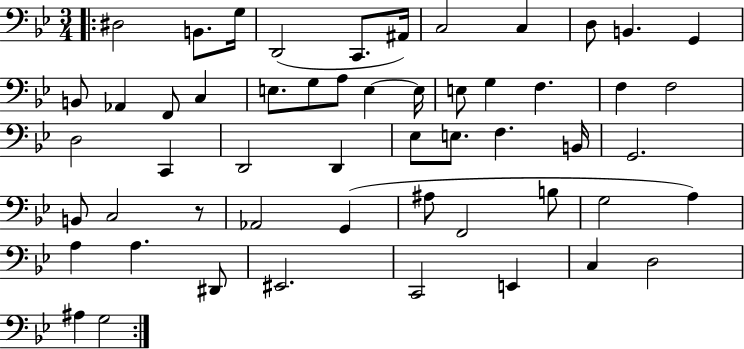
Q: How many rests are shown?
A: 1